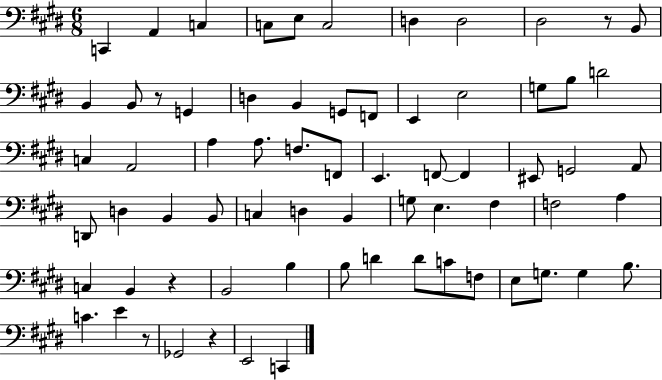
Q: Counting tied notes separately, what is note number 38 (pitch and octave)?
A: B2